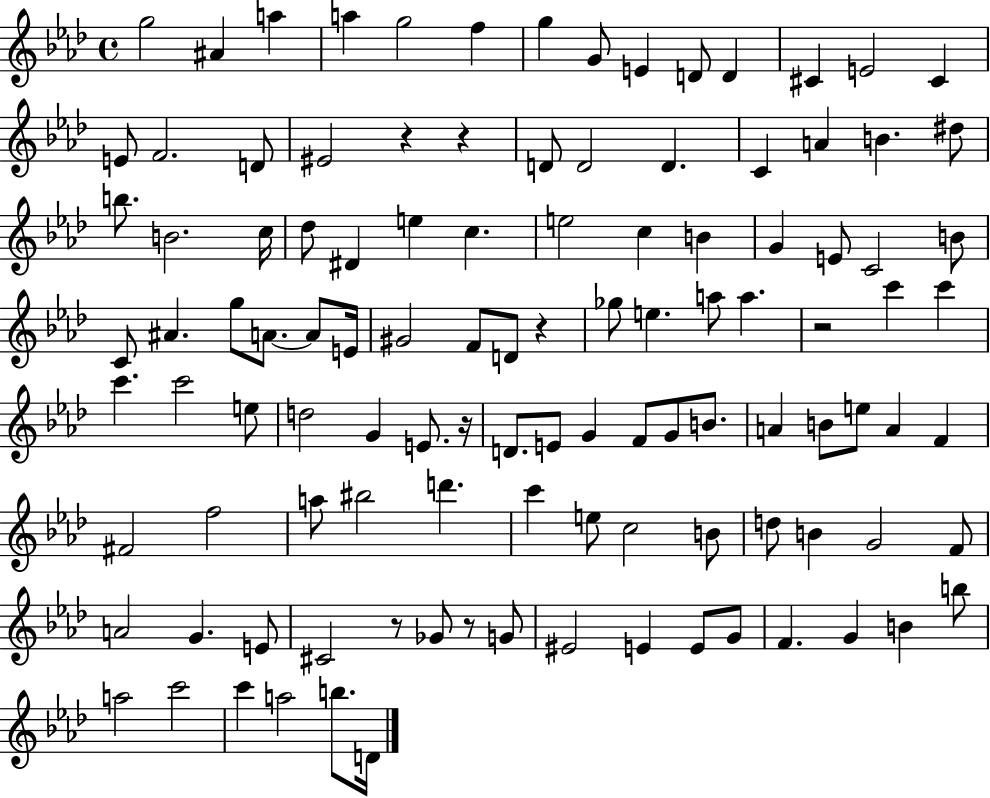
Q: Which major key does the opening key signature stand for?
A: Ab major